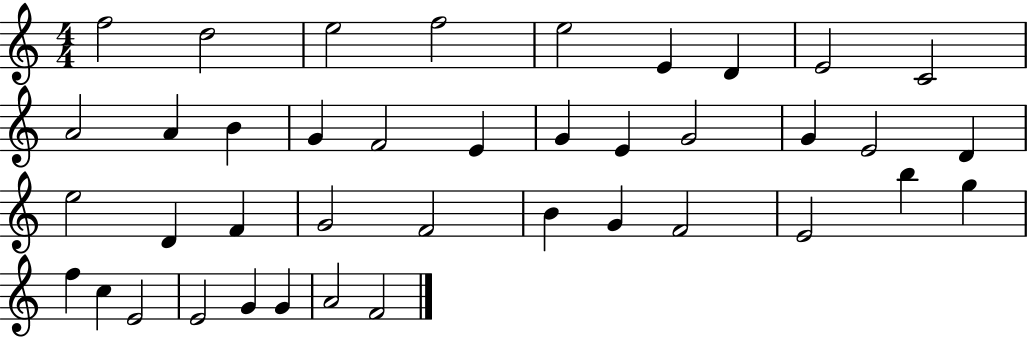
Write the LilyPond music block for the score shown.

{
  \clef treble
  \numericTimeSignature
  \time 4/4
  \key c \major
  f''2 d''2 | e''2 f''2 | e''2 e'4 d'4 | e'2 c'2 | \break a'2 a'4 b'4 | g'4 f'2 e'4 | g'4 e'4 g'2 | g'4 e'2 d'4 | \break e''2 d'4 f'4 | g'2 f'2 | b'4 g'4 f'2 | e'2 b''4 g''4 | \break f''4 c''4 e'2 | e'2 g'4 g'4 | a'2 f'2 | \bar "|."
}